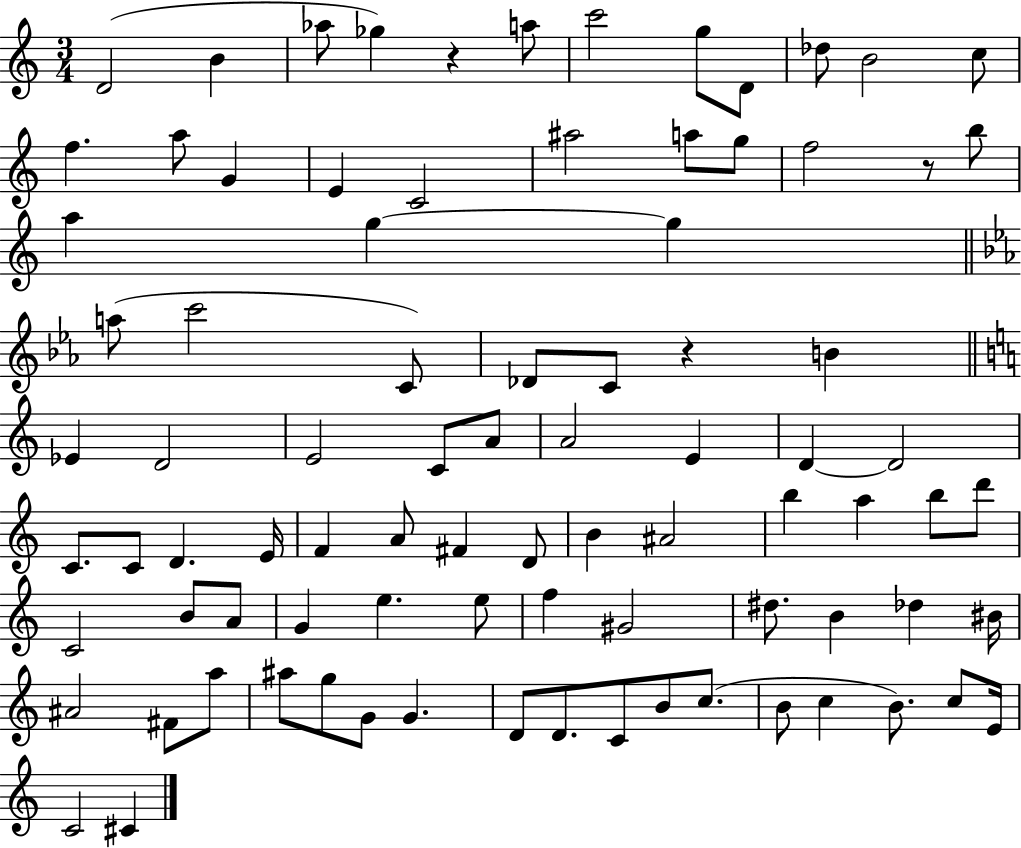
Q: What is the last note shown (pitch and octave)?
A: C#4